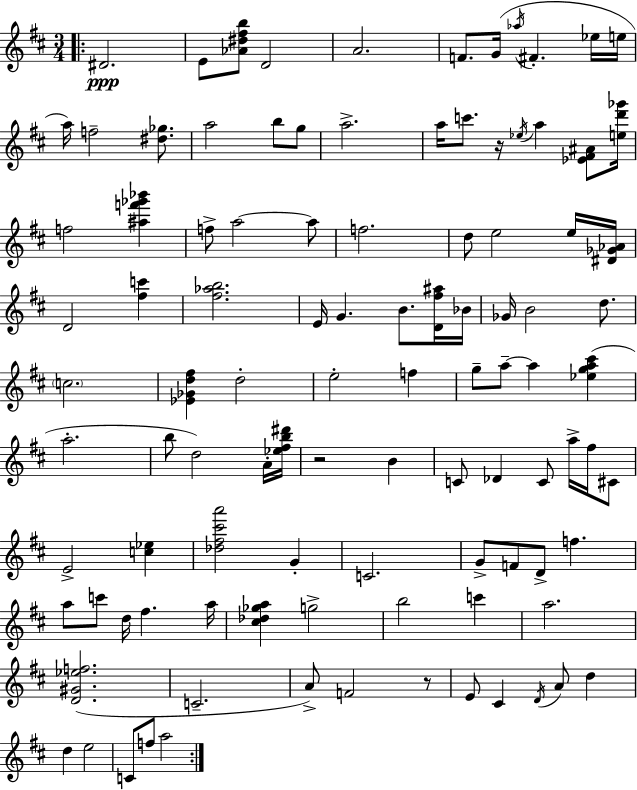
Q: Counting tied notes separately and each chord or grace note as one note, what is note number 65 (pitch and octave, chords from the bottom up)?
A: F#5